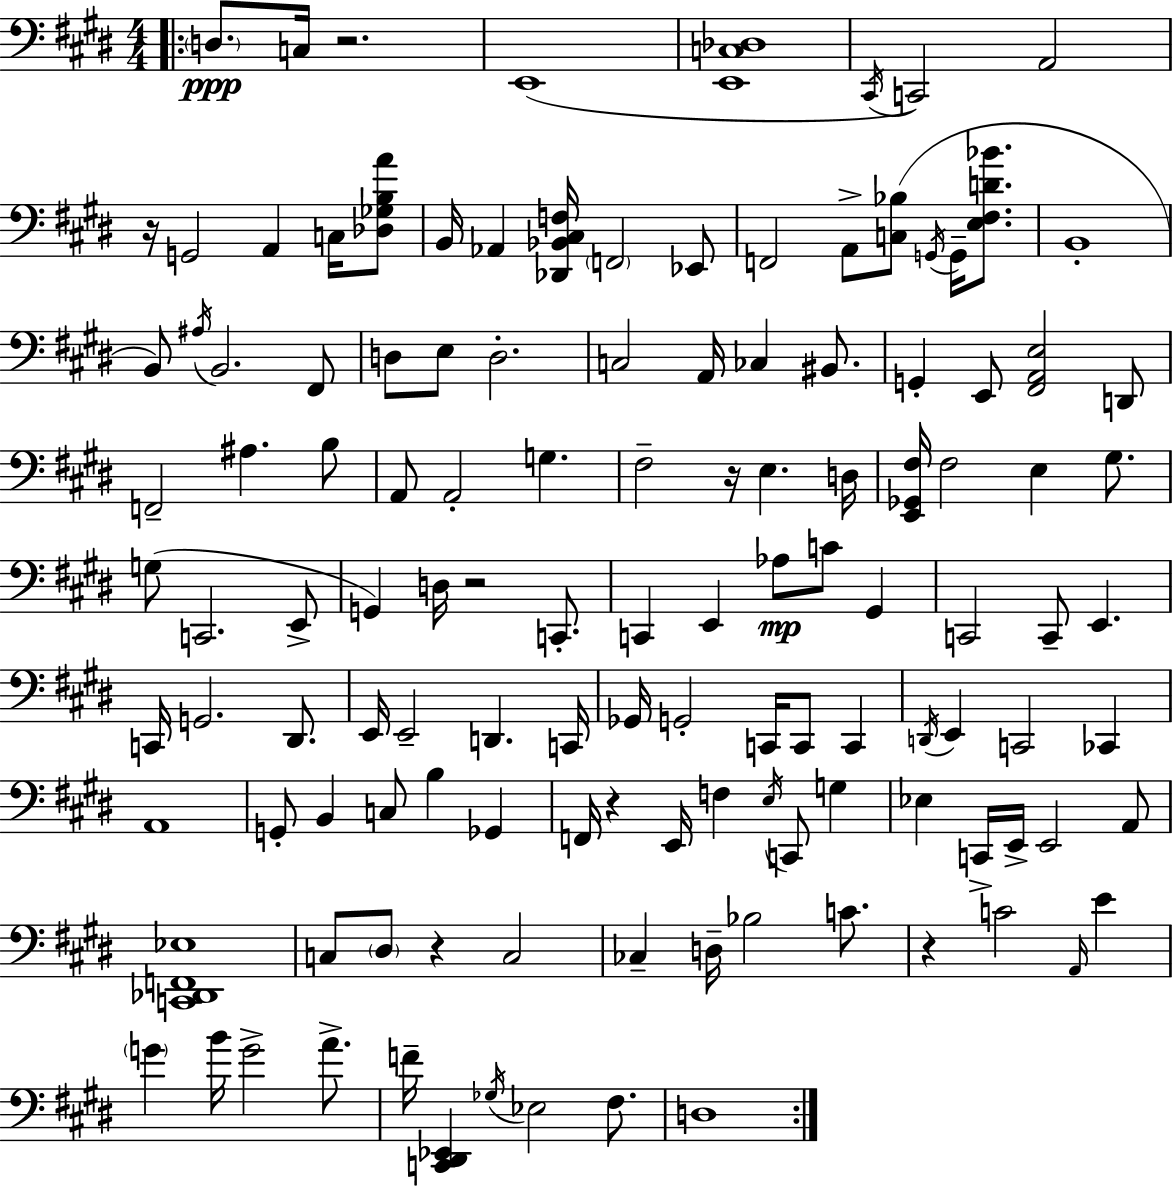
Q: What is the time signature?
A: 4/4